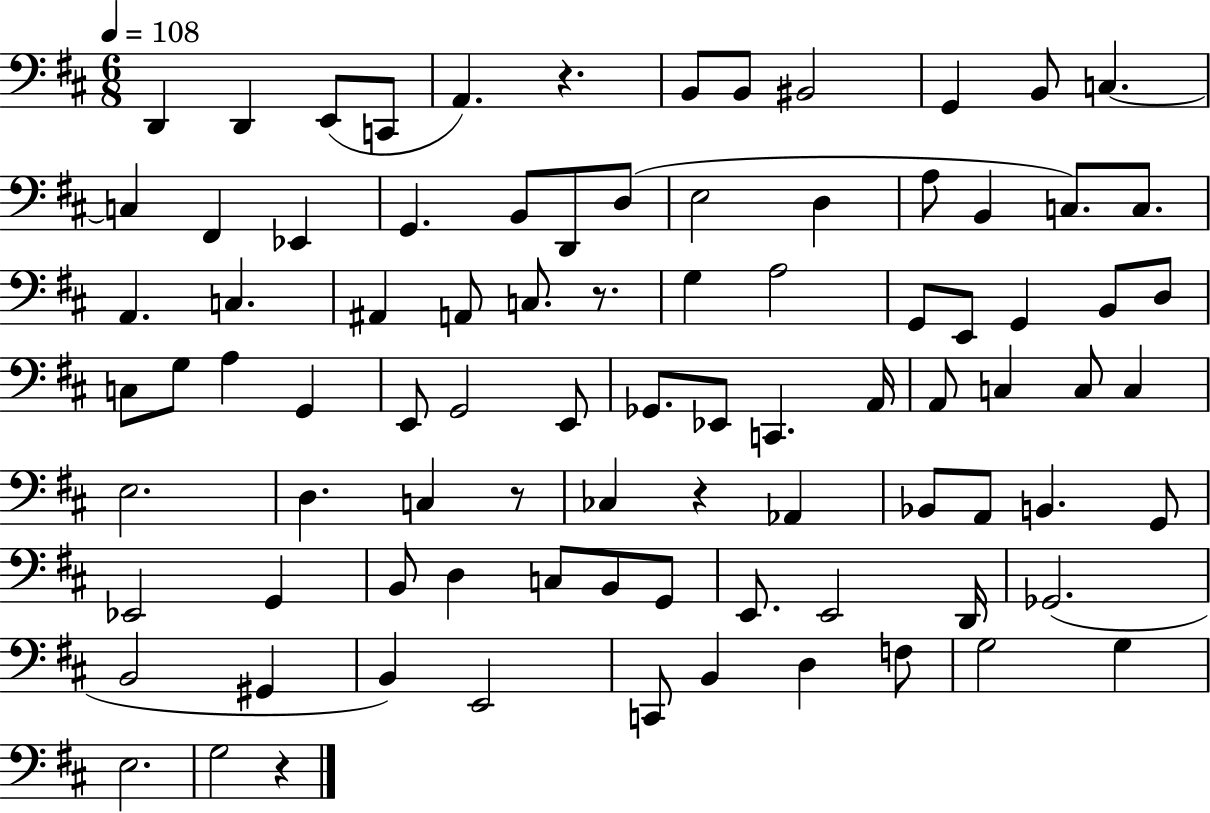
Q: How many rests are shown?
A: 5